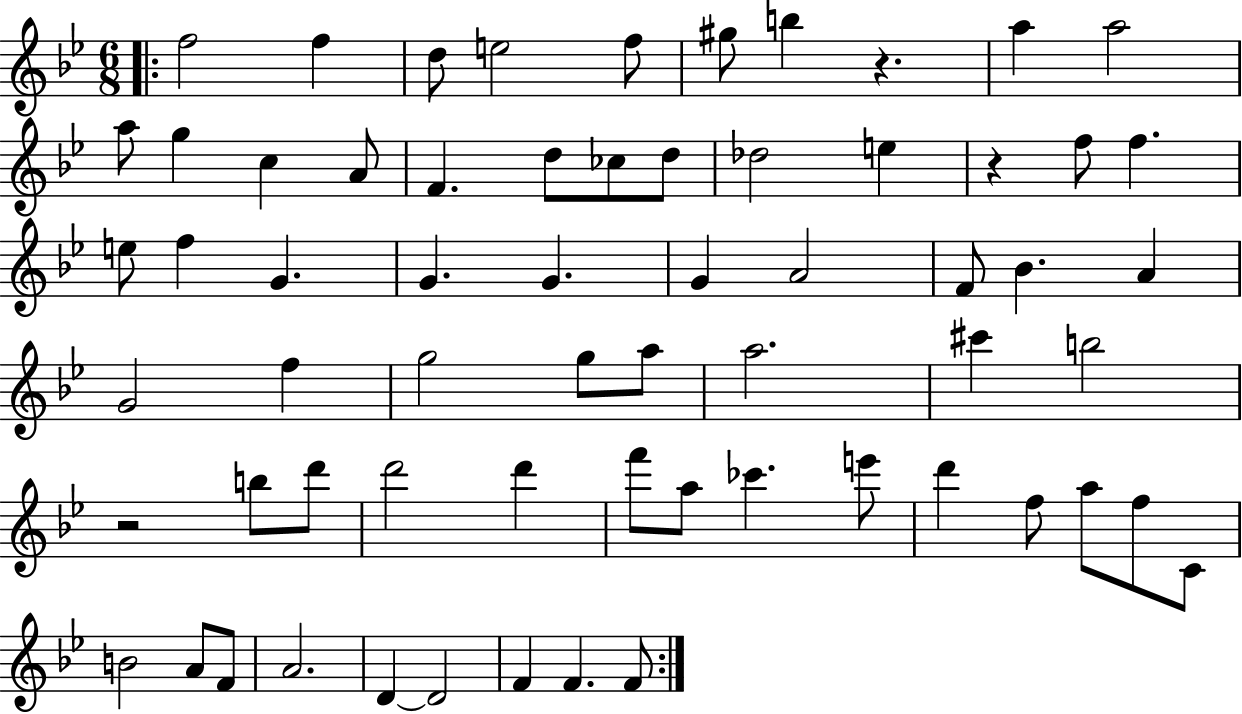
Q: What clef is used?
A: treble